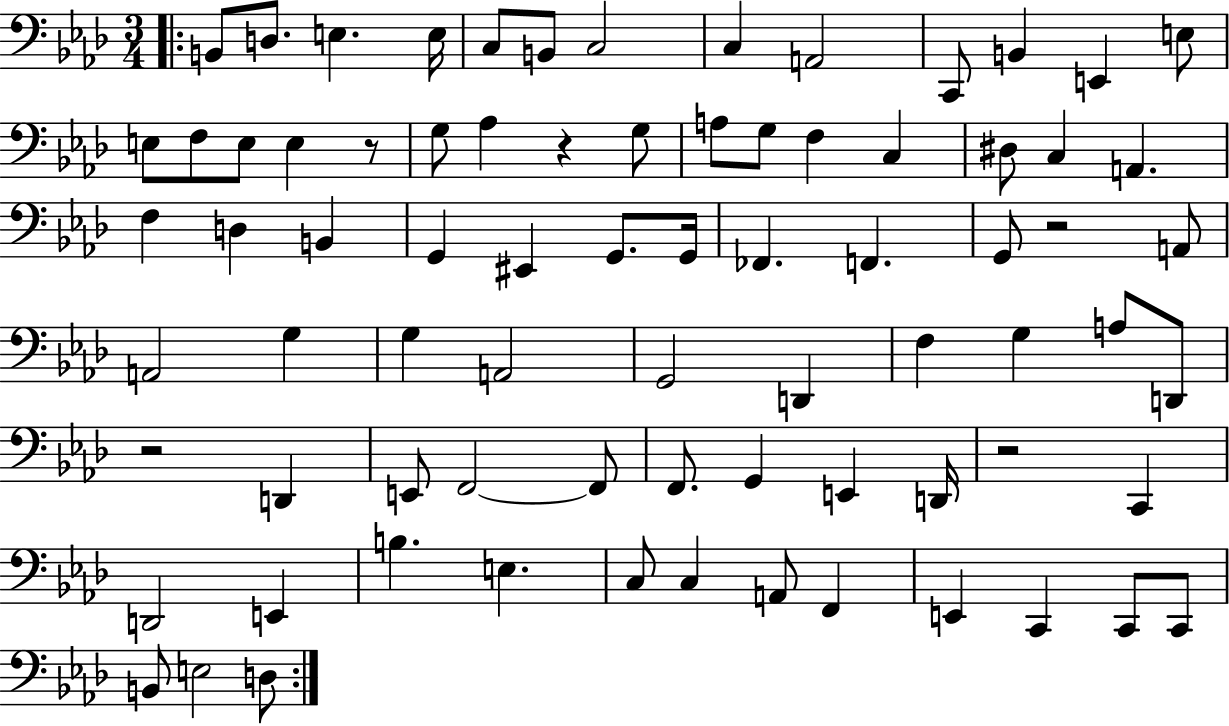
B2/e D3/e. E3/q. E3/s C3/e B2/e C3/h C3/q A2/h C2/e B2/q E2/q E3/e E3/e F3/e E3/e E3/q R/e G3/e Ab3/q R/q G3/e A3/e G3/e F3/q C3/q D#3/e C3/q A2/q. F3/q D3/q B2/q G2/q E#2/q G2/e. G2/s Fb2/q. F2/q. G2/e R/h A2/e A2/h G3/q G3/q A2/h G2/h D2/q F3/q G3/q A3/e D2/e R/h D2/q E2/e F2/h F2/e F2/e. G2/q E2/q D2/s R/h C2/q D2/h E2/q B3/q. E3/q. C3/e C3/q A2/e F2/q E2/q C2/q C2/e C2/e B2/e E3/h D3/e